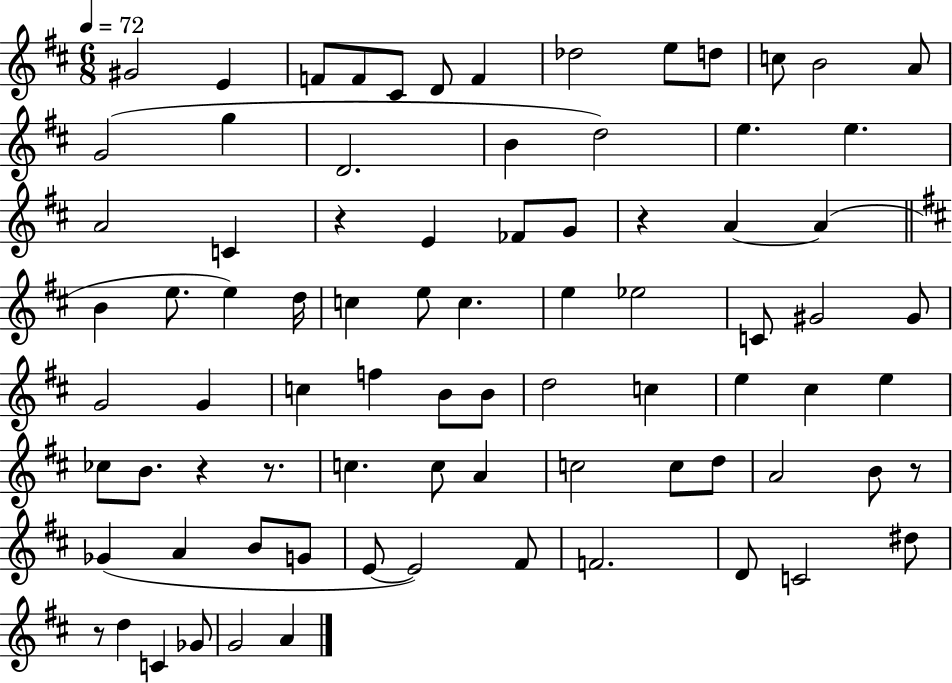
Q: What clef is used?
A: treble